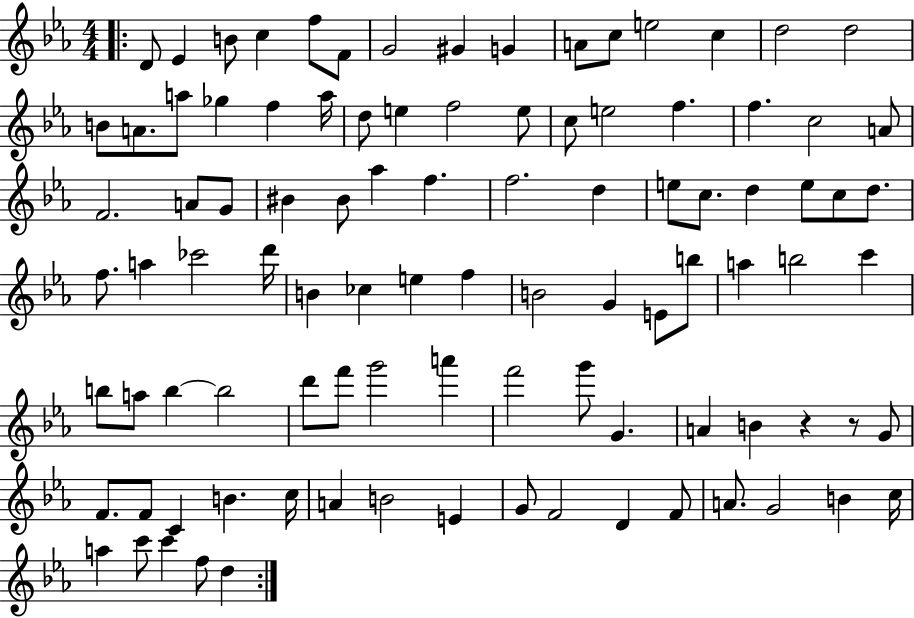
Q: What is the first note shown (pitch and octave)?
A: D4